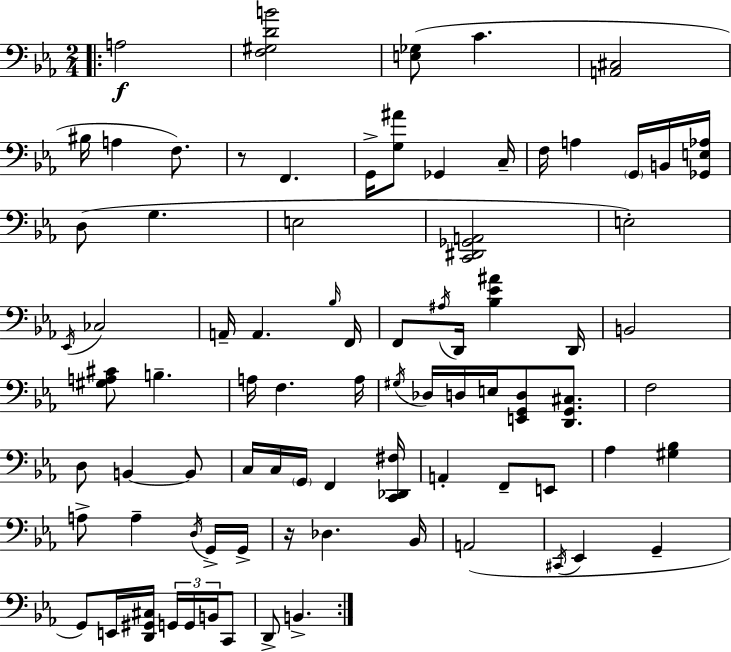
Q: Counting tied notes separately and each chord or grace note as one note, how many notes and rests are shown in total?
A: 82